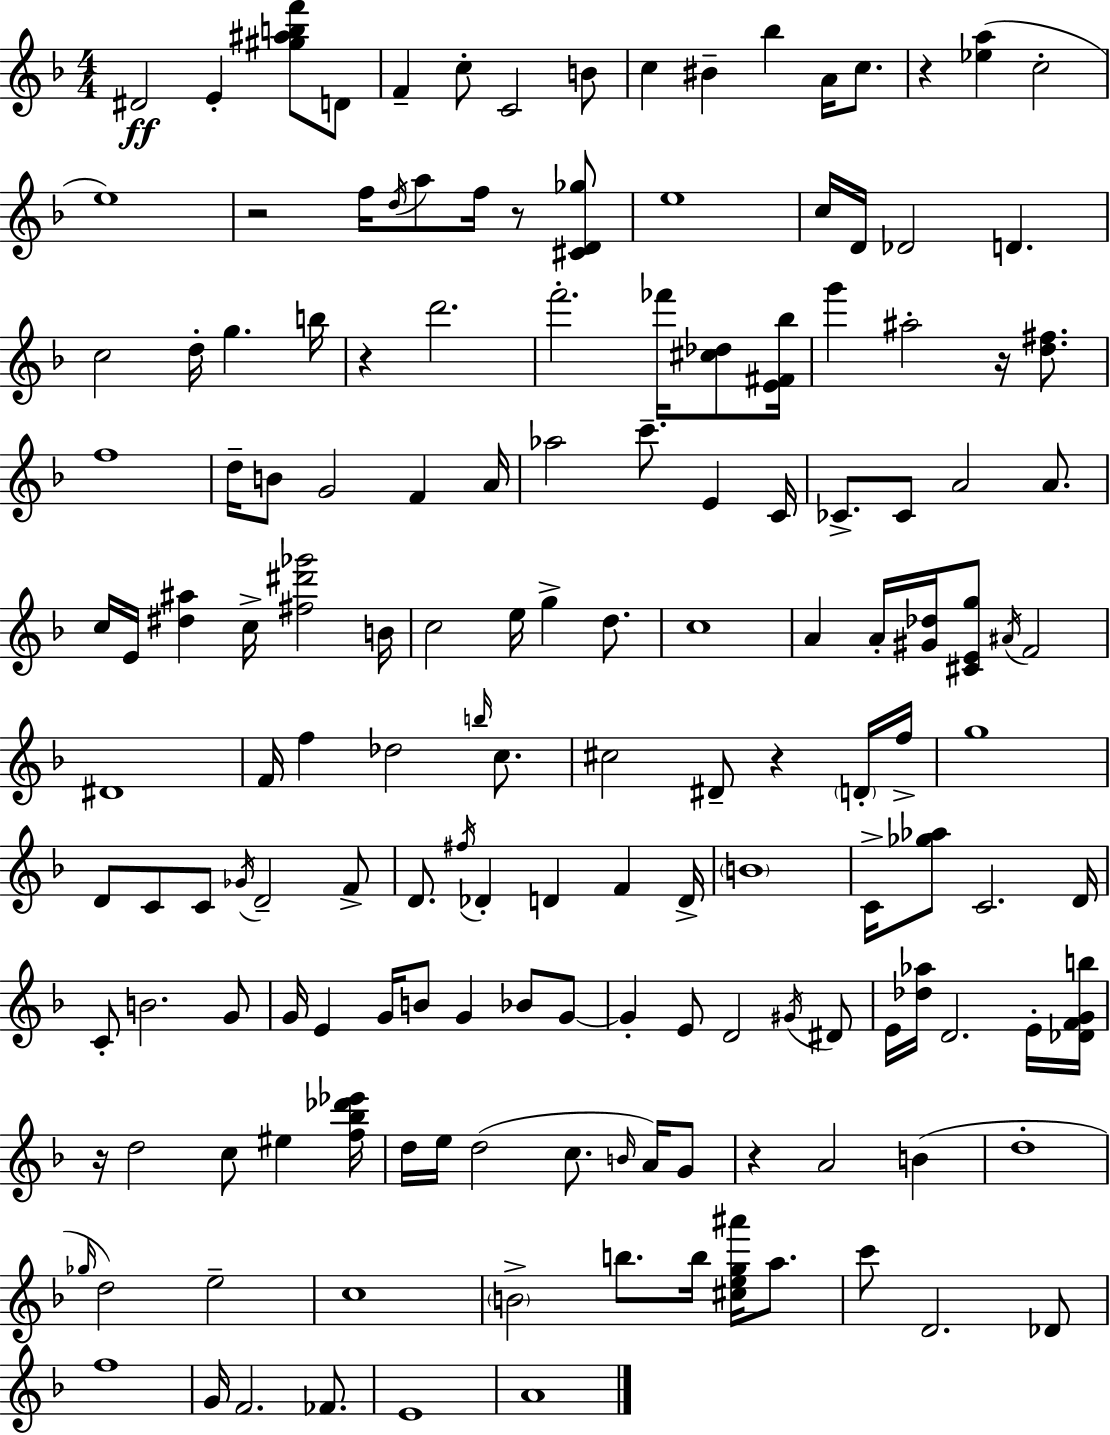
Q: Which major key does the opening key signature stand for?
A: F major